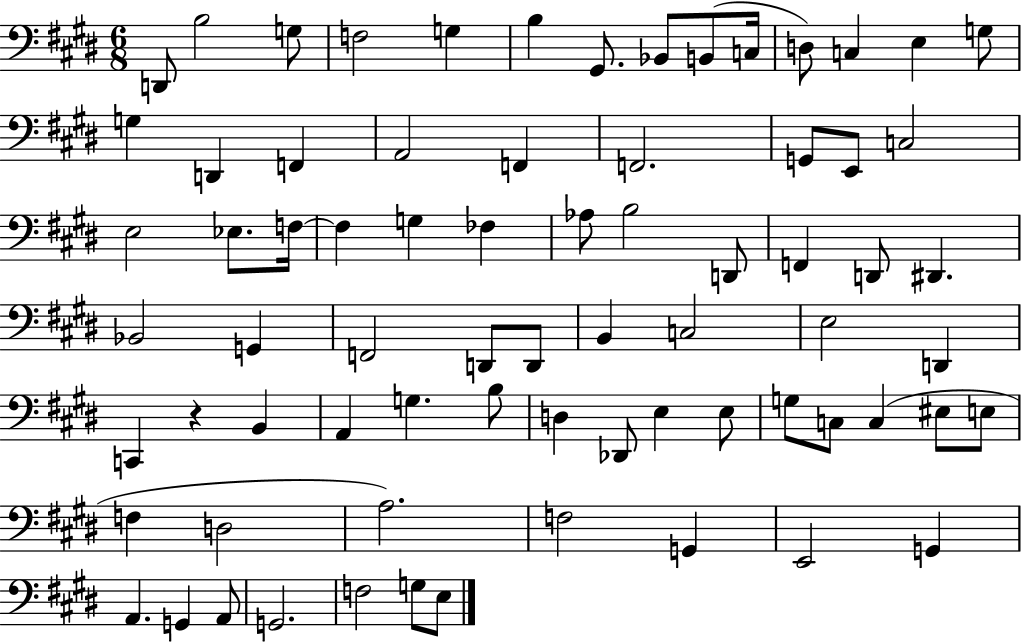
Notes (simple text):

D2/e B3/h G3/e F3/h G3/q B3/q G#2/e. Bb2/e B2/e C3/s D3/e C3/q E3/q G3/e G3/q D2/q F2/q A2/h F2/q F2/h. G2/e E2/e C3/h E3/h Eb3/e. F3/s F3/q G3/q Fb3/q Ab3/e B3/h D2/e F2/q D2/e D#2/q. Bb2/h G2/q F2/h D2/e D2/e B2/q C3/h E3/h D2/q C2/q R/q B2/q A2/q G3/q. B3/e D3/q Db2/e E3/q E3/e G3/e C3/e C3/q E#3/e E3/e F3/q D3/h A3/h. F3/h G2/q E2/h G2/q A2/q. G2/q A2/e G2/h. F3/h G3/e E3/e